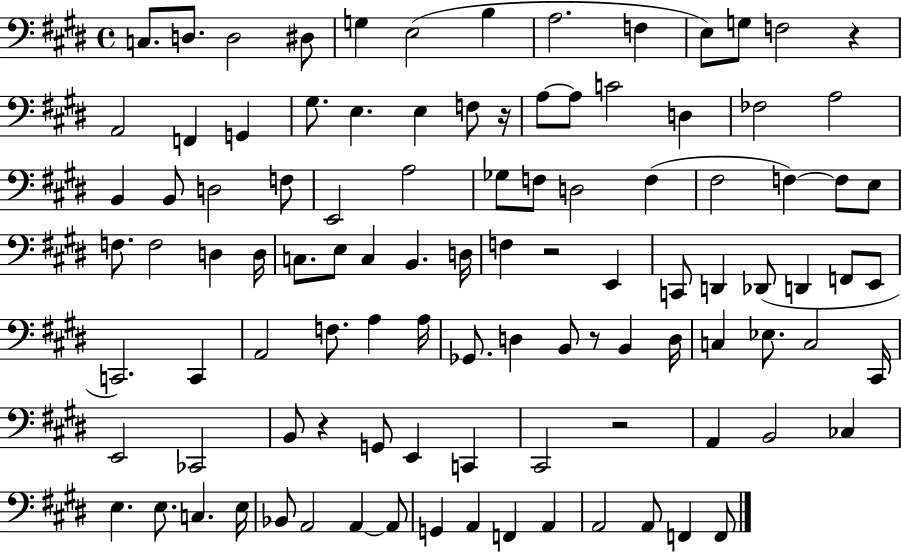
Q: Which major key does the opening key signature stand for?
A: E major